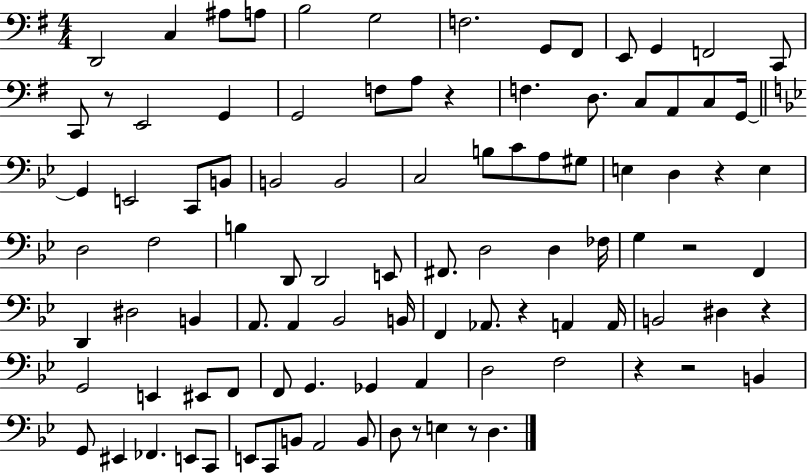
D2/h C3/q A#3/e A3/e B3/h G3/h F3/h. G2/e F#2/e E2/e G2/q F2/h C2/e C2/e R/e E2/h G2/q G2/h F3/e A3/e R/q F3/q. D3/e. C3/e A2/e C3/e G2/s G2/q E2/h C2/e B2/e B2/h B2/h C3/h B3/e C4/e A3/e G#3/e E3/q D3/q R/q E3/q D3/h F3/h B3/q D2/e D2/h E2/e F#2/e. D3/h D3/q Fb3/s G3/q R/h F2/q D2/q D#3/h B2/q A2/e. A2/q Bb2/h B2/s F2/q Ab2/e. R/q A2/q A2/s B2/h D#3/q R/q G2/h E2/q E#2/e F2/e F2/e G2/q. Gb2/q A2/q D3/h F3/h R/q R/h B2/q G2/e E#2/q Fb2/q. E2/e C2/e E2/e C2/e B2/e A2/h B2/e D3/e R/e E3/q R/e D3/q.